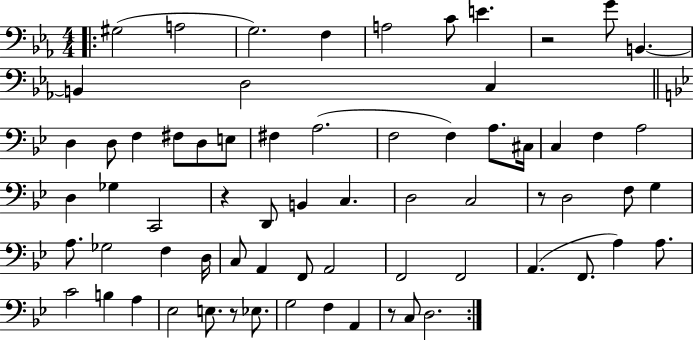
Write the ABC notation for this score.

X:1
T:
M:4/4
L:1/8
K:Eb clef=bass
|: (^G,4 =A,4 | G,6) F,2 | =A,4 C =E3 | z4 G =B,,3- |
=B,,2 D,4 C,2 ||
K:Bb clef=bass
D,2 D, F,2 ^F, D, =E, | ^F,2 (A,6 | F,4 F,2) A,3/2 ^C,/2 | C,2 F,2 A,4 |
D,2 _G,2 C,,4 | z2 D,, =B,,2 C,3 | D,4 C,4 | z D,4 F, G,2 |
A,3/2 _G,4 F,2 D,/2 | C, A,,2 F,, A,,4 | F,,4 F,,4 | (A,,3 F,,3/2 A,2) A,3/2 |
C4 =B,2 A,2 | E,4 =E,3/2 z _E,3/2 | G,4 F,2 A,,2 | z C, D,6 :|